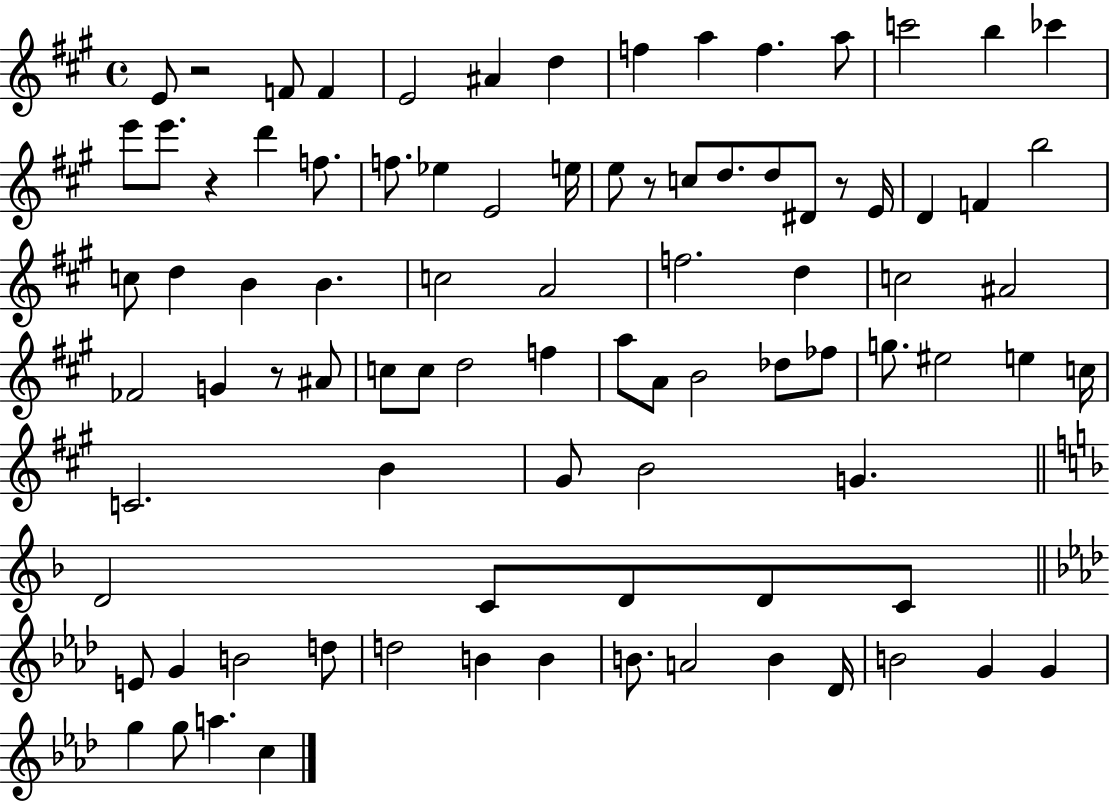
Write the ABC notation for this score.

X:1
T:
M:C
L:1/8
K:A
E z4 =F =F2 | E4 ^A2 d2 | =f2 a2 =f3 a | =c'4 b2 _c'2 |
e' e'3/2 z2 d'2 =f3/2 | =f3/2 _e2 =E4 =e/2 | e z =c d3/2 d ^D z E/2 | D2 =F2 b4 |
=c d2 B2 B3 | =c4 A4 | =f6 d2 | =c4 ^A4 |
_F4 =G2 z ^A | =c =c d4 =f2 | a A B4 _d _f | =g3/2 ^e4 =e2 =c/2 |
=C6 B2 | G B4 =G3 ||
K:F
D4 C D D C ||
K:Ab
=E G2 =B4 =d | =d4 =B2 =B2 | =B3/2 =A4 =B2 D/2 | =B4 G2 G2 |
g2 g =a3 c2 |]